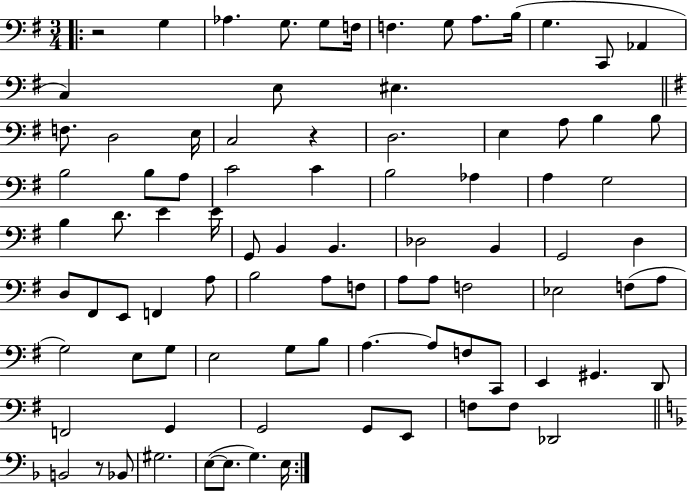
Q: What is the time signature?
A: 3/4